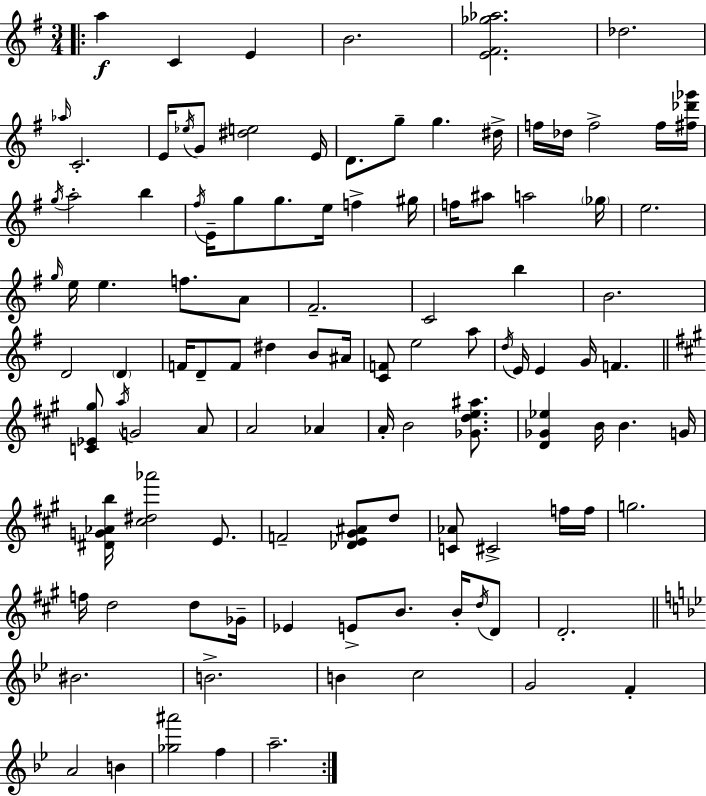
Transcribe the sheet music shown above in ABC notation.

X:1
T:
M:3/4
L:1/8
K:G
|: !f!a2 C2 E2 | B6 | [EF_g_a]6 | _d6 |
{_a/2} .C6 | E/2 {/_e/2} G [^d=e]4 =E/2 | D3/2 !tenuto!g g3 !accent!^d/2 | =f/2 _d/2 !accent!=f4 =f/2 [^f_d'_g']/2 |
{/g/2} .a4 b2 | {/f/2} !tenuto!E/2 g g3/2 e/2 !accent!=f2 ^g/2 | =f/2 ^a =a4 _g/2 | e6 |
{g/2} e/2 e3 =f3/2 A | !tenuto!F6 | C4 b2 | B6 |
D4 D2 | =F/2 !tenuto!D =F ^d2 B ^A/2 | [C=F] e4 a | {/d/2} E/2 E2 G/2 =F3 ||
K:A
[=C_Eg] {/a/2} =G4 A | A4 _A2 | .A/2 B4 [_Gde^a]3/2 | [D_G_e]2 B/2 B3 =G/2 |
[^D=G_Ab]/2 [c^d_a']4 E3/2 | !tenuto!=F4 [_DEG^A] =d | [=C_A] !accent!^C4 =f/2 =f/2 | =g6 |
=f/2 d4 d !tenuto!_G/2 | _E2 !accent!=E B3/2 .B/2 {/d/2} D | .D6 ||
K:Gm
^B6 | !accent!=B6 | =B2 c4 | G4 .F2 |
A4 =B2 | [_g^a']4 f2 | !tenuto!a6 :|